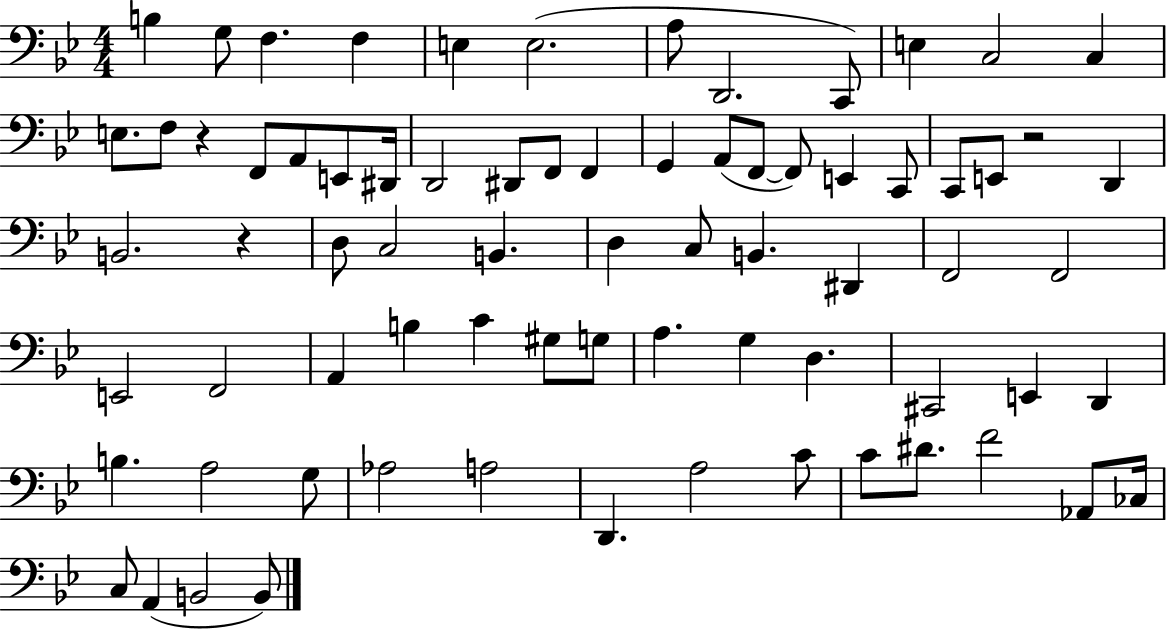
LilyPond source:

{
  \clef bass
  \numericTimeSignature
  \time 4/4
  \key bes \major
  b4 g8 f4. f4 | e4 e2.( | a8 d,2. c,8) | e4 c2 c4 | \break e8. f8 r4 f,8 a,8 e,8 dis,16 | d,2 dis,8 f,8 f,4 | g,4 a,8( f,8~ f,8) e,4 c,8 | c,8 e,8 r2 d,4 | \break b,2. r4 | d8 c2 b,4. | d4 c8 b,4. dis,4 | f,2 f,2 | \break e,2 f,2 | a,4 b4 c'4 gis8 g8 | a4. g4 d4. | cis,2 e,4 d,4 | \break b4. a2 g8 | aes2 a2 | d,4. a2 c'8 | c'8 dis'8. f'2 aes,8 ces16 | \break c8 a,4( b,2 b,8) | \bar "|."
}